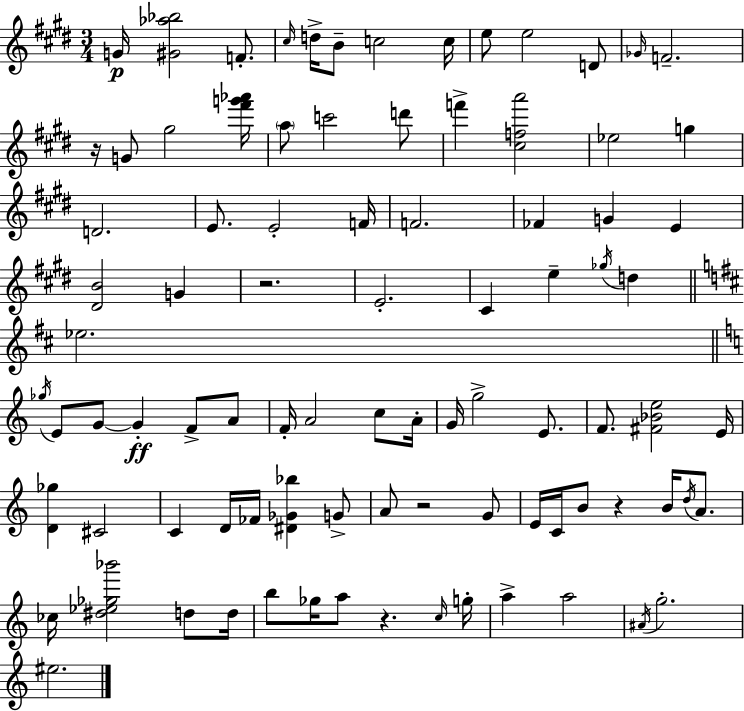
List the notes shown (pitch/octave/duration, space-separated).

G4/s [G#4,Ab5,Bb5]/h F4/e. {C#5/s} D5/s B4/e C5/h C5/s E5/e E5/h D4/e {Gb4/s} F4/h. R/s G4/e G#5/h [F#6,G6,Ab6]/s A5/e C6/h D6/e F6/q [C#5,F5,A6]/h Eb5/h G5/q D4/h. E4/e. E4/h F4/s F4/h. Fb4/q G4/q E4/q [D#4,B4]/h G4/q R/h. E4/h. C#4/q E5/q {Gb5/s} D5/q Eb5/h. {Gb5/s} E4/e G4/e G4/q F4/e A4/e F4/s A4/h C5/e A4/s G4/s G5/h E4/e. F4/e. [F#4,Bb4,E5]/h E4/s [D4,Gb5]/q C#4/h C4/q D4/s Fb4/s [D#4,Gb4,Bb5]/q G4/e A4/e R/h G4/e E4/s C4/s B4/e R/q B4/s {D5/s} A4/e. Cb5/s [D#5,Eb5,Gb5,Bb6]/h D5/e D5/s B5/e Gb5/s A5/e R/q. {C5/s} G5/s A5/q A5/h {A#4/s} G5/h. E#5/h.